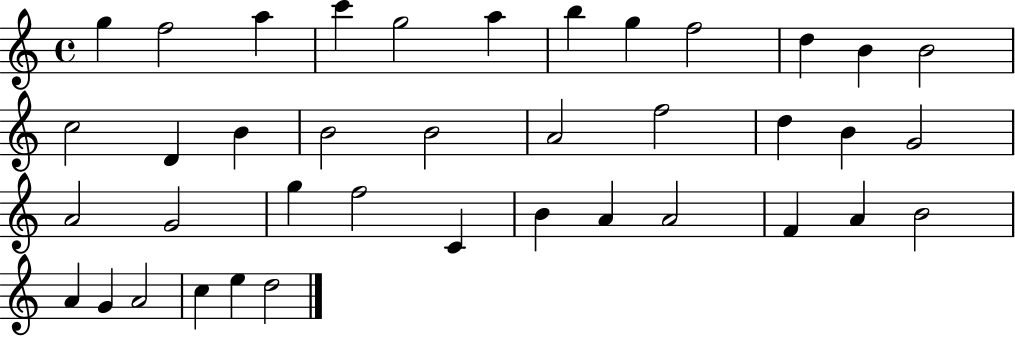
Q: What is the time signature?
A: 4/4